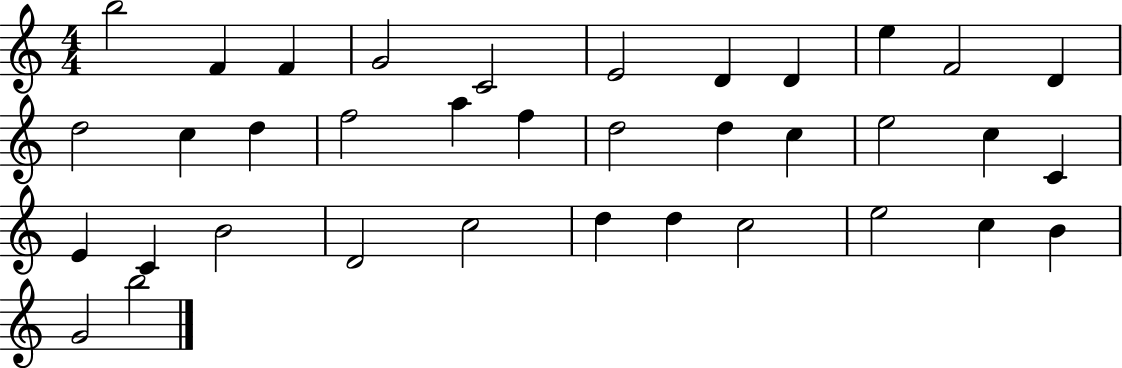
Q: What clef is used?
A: treble